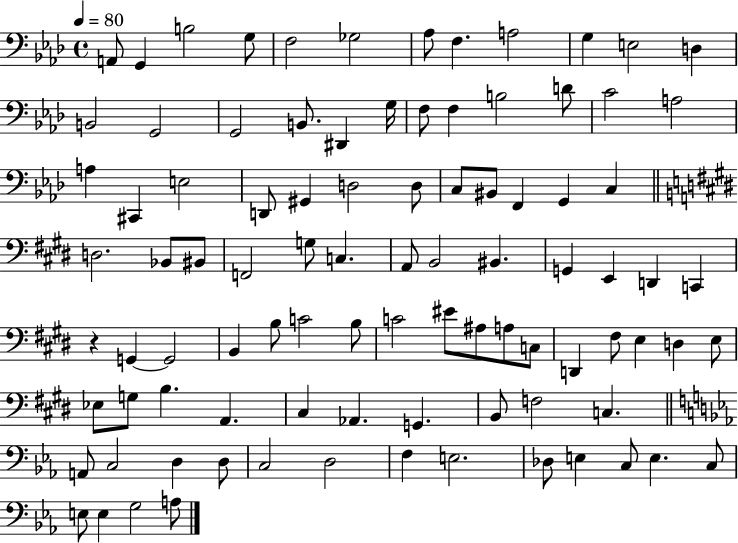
{
  \clef bass
  \time 4/4
  \defaultTimeSignature
  \key aes \major
  \tempo 4 = 80
  a,8 g,4 b2 g8 | f2 ges2 | aes8 f4. a2 | g4 e2 d4 | \break b,2 g,2 | g,2 b,8. dis,4 g16 | f8 f4 b2 d'8 | c'2 a2 | \break a4 cis,4 e2 | d,8 gis,4 d2 d8 | c8 bis,8 f,4 g,4 c4 | \bar "||" \break \key e \major d2. bes,8 bis,8 | f,2 g8 c4. | a,8 b,2 bis,4. | g,4 e,4 d,4 c,4 | \break r4 g,4~ g,2 | b,4 b8 c'2 b8 | c'2 eis'8 ais8 a8 c8 | d,4 fis8 e4 d4 e8 | \break ees8 g8 b4. a,4. | cis4 aes,4. g,4. | b,8 f2 c4. | \bar "||" \break \key c \minor a,8 c2 d4 d8 | c2 d2 | f4 e2. | des8 e4 c8 e4. c8 | \break e8 e4 g2 a8 | \bar "|."
}